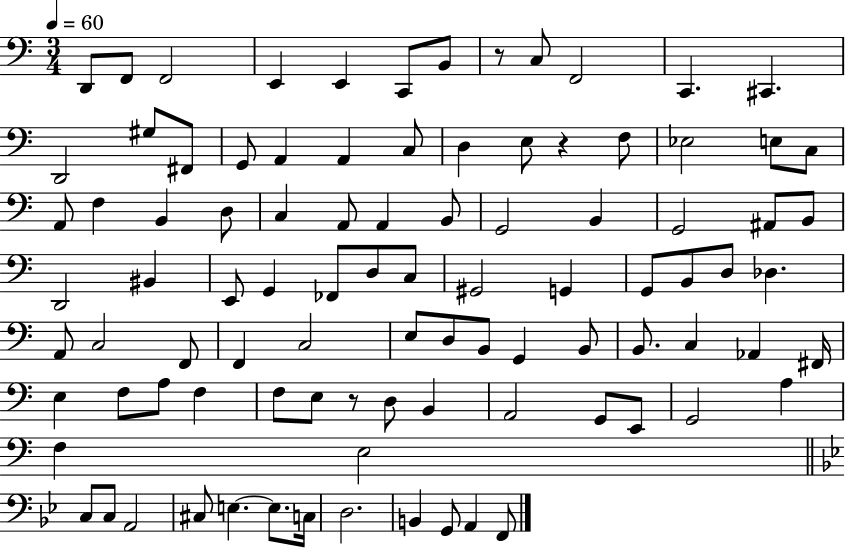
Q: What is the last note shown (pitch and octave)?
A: F2